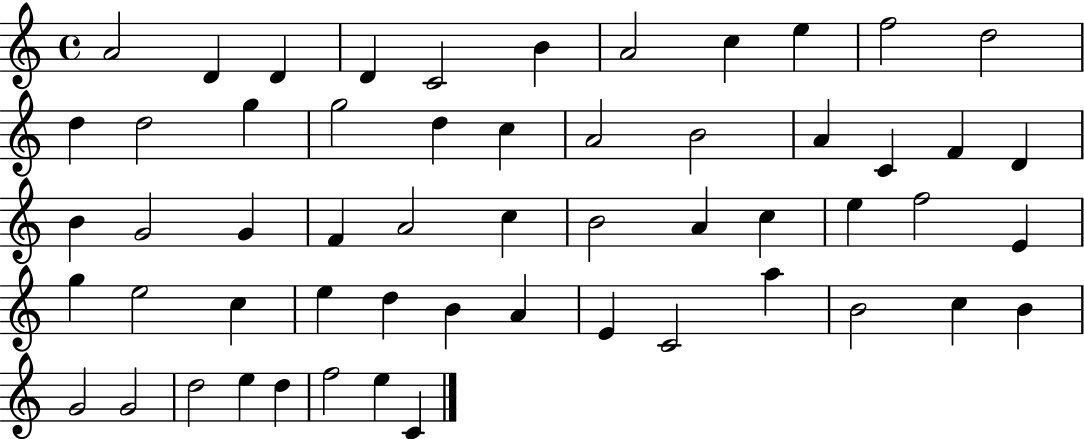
X:1
T:
M:C
L:1/8
K:C
A4 D2 D2 | D2 C4 B2 | A4 c2 e2 | f4 d4 |
d2 d4 g2 | g4 d2 c2 | A4 B4 | A2 C2 F2 D2 |
B2 G4 G2 | F2 A4 c2 | B4 A2 c2 | e2 f4 E2 |
g2 e4 c2 | e2 d2 B2 A2 | E2 C4 a2 | B4 c2 B2 |
G4 G4 | d4 e2 d2 | f4 e2 C2 |]